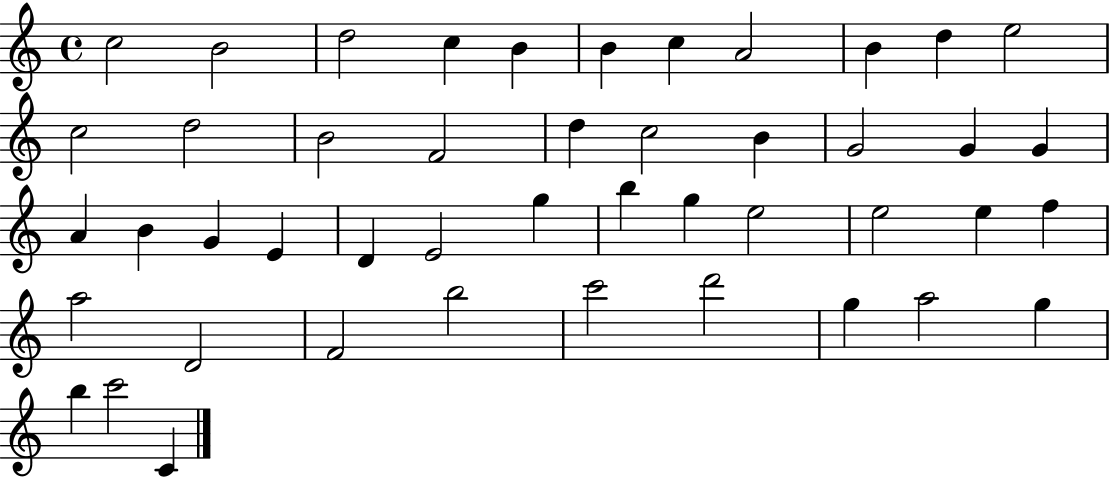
{
  \clef treble
  \time 4/4
  \defaultTimeSignature
  \key c \major
  c''2 b'2 | d''2 c''4 b'4 | b'4 c''4 a'2 | b'4 d''4 e''2 | \break c''2 d''2 | b'2 f'2 | d''4 c''2 b'4 | g'2 g'4 g'4 | \break a'4 b'4 g'4 e'4 | d'4 e'2 g''4 | b''4 g''4 e''2 | e''2 e''4 f''4 | \break a''2 d'2 | f'2 b''2 | c'''2 d'''2 | g''4 a''2 g''4 | \break b''4 c'''2 c'4 | \bar "|."
}